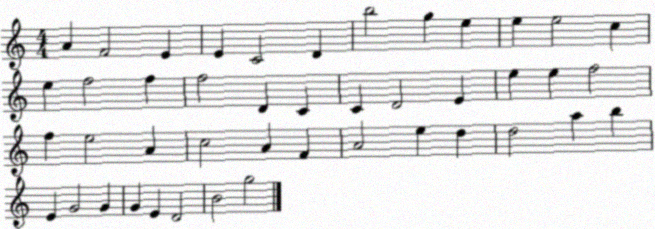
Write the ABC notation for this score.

X:1
T:
M:4/4
L:1/8
K:C
A2 F4 E2 | E2 C4 D2 | b4 g2 e2 | e2 e4 c2 |
e2 f4 f2 | f4 D2 C2 | C2 D4 E2 | e2 e2 f4 |
f2 e4 A2 | c4 A2 F2 | A4 e2 d2 | d4 a2 b2 |
E2 G4 G2 | G2 E2 D4 | B4 g4 |]